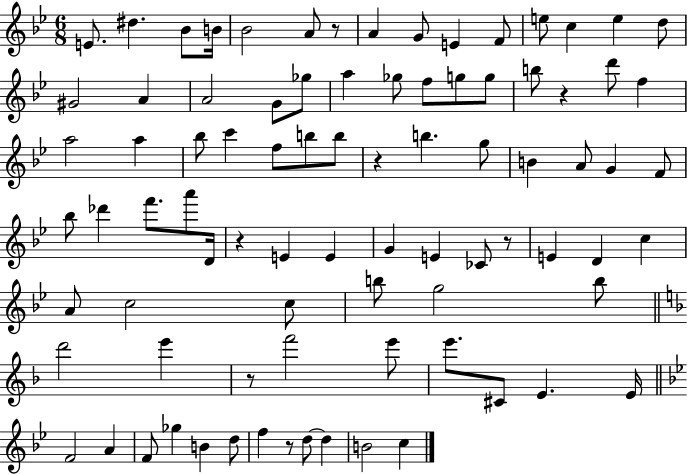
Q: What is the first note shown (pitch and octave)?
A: E4